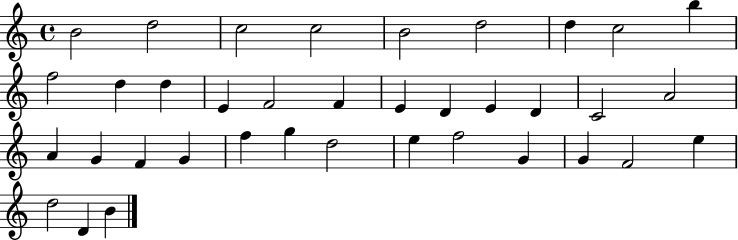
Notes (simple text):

B4/h D5/h C5/h C5/h B4/h D5/h D5/q C5/h B5/q F5/h D5/q D5/q E4/q F4/h F4/q E4/q D4/q E4/q D4/q C4/h A4/h A4/q G4/q F4/q G4/q F5/q G5/q D5/h E5/q F5/h G4/q G4/q F4/h E5/q D5/h D4/q B4/q